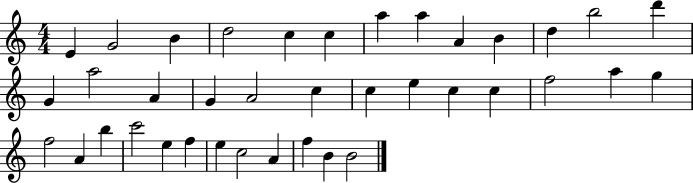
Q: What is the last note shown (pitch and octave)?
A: B4